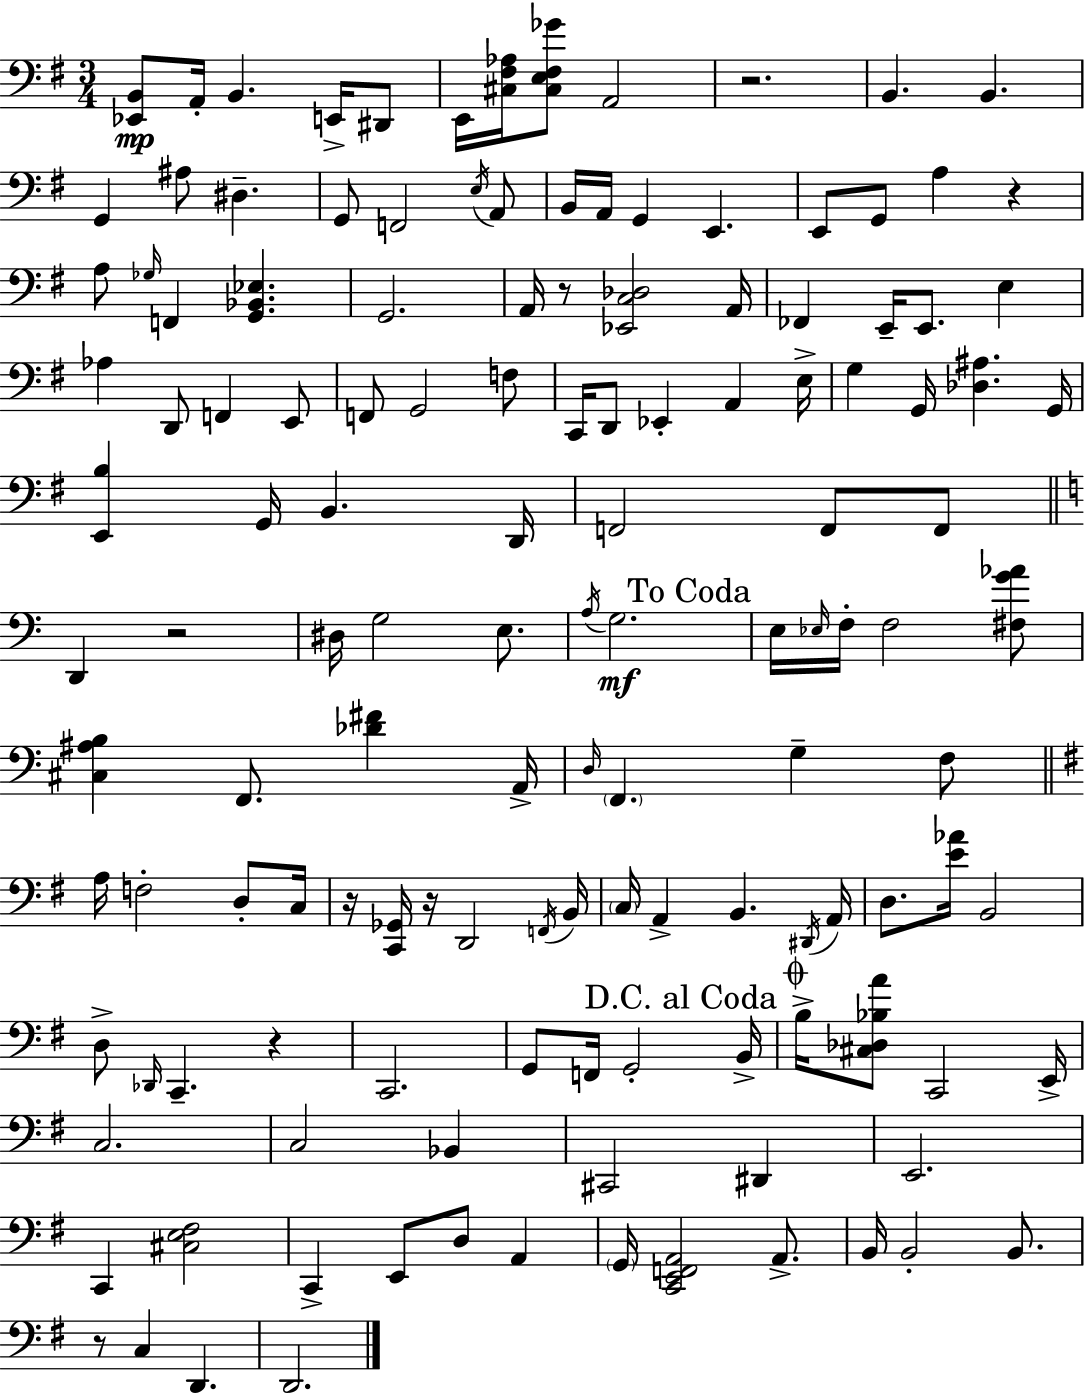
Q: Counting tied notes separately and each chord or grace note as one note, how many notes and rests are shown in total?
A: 136